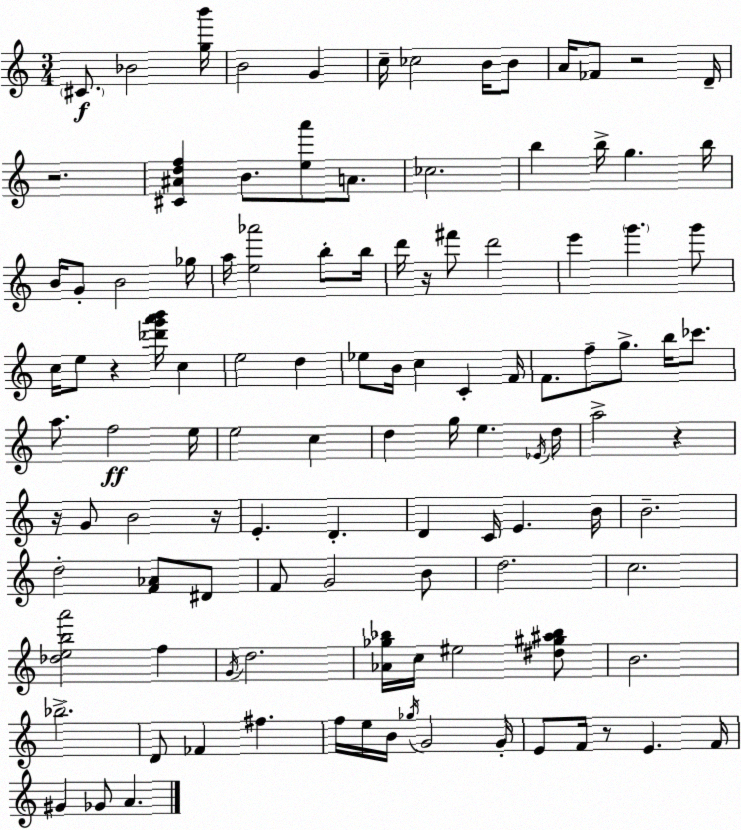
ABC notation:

X:1
T:
M:3/4
L:1/8
K:Am
!f!^C3/2 _B4 [g=b']/2 | B4 G2 | !tenuto!c/2 _c4 B/2 B | A/2 _F z4 !tenuto!D/2 |
z6 | [^C^Adf]2 B3/2 [e=a'] =A3/2 | _c6 | b2 !accent!b/2 g3 b/2 |
B/2 .G B4 _g/2 | a/2 [e_a']4 .b b/2 | d'/2 z/2 ^f' d'4 | e'2 g'3 g' |
c/2 e z2 [_d'g'a'b']/2 c2 | e4 d2 | _e B/2 c2 .C2 F/2 | F3/2 !tenuto!f !accent!g3/2 b/2 _c'3/2 |
a3/2 !ff!f4 e/2 | e4 c2 | d2 g/2 e3 {/_E/2} d/2 | !accent!a4 z2 |
z/2 G B4 z/2 | .E3 .D3 | D2 C/2 E3 B/2 | !tenuto!B6 |
.d4 [F_A] ^D | F G4 B | d6 | c6 |
[_deba']4 f2 | {/G/2} d6 | [_A_g_b]/2 c/2 ^e4 [^d^g^a_b] | B6 |
!accent!_b6 | D _F2 ^f3 | f/2 e/2 B/2 {/_g/2} =G4 .=G/2 | E F/2 z E3 F/2 |
^G2 _G A3 |]